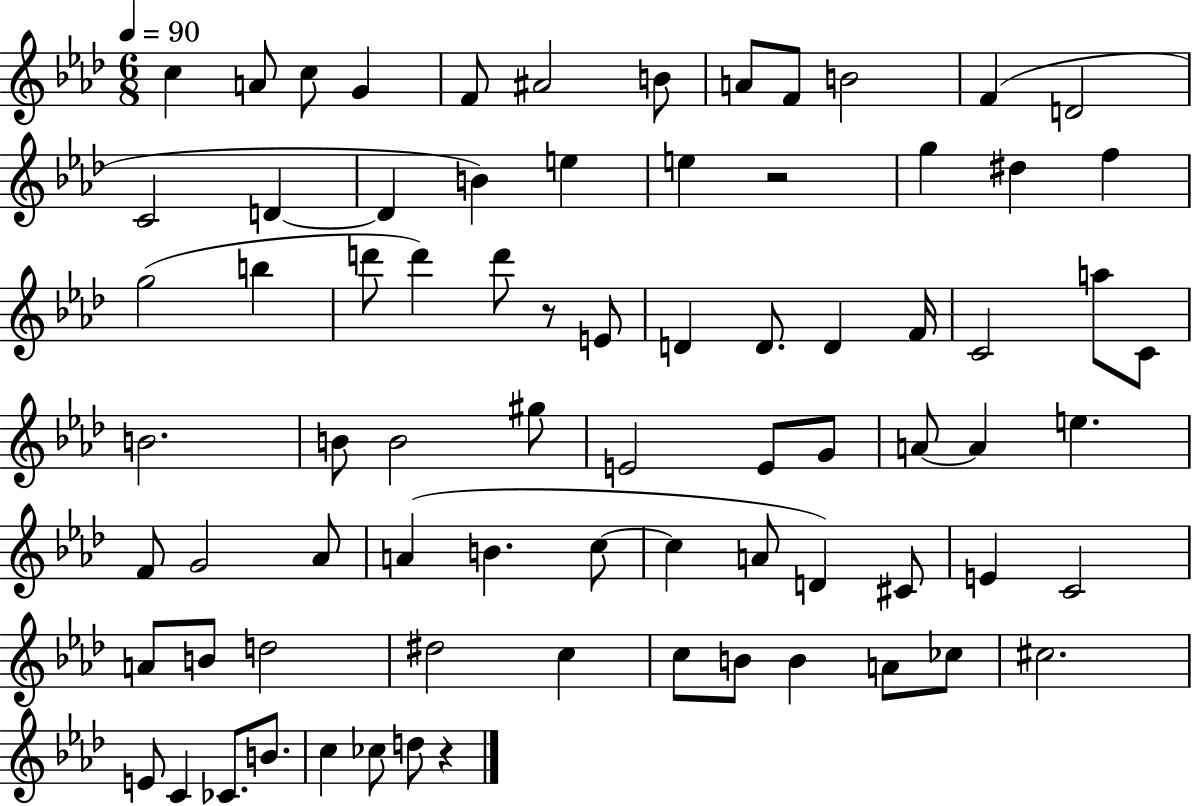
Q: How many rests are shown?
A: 3